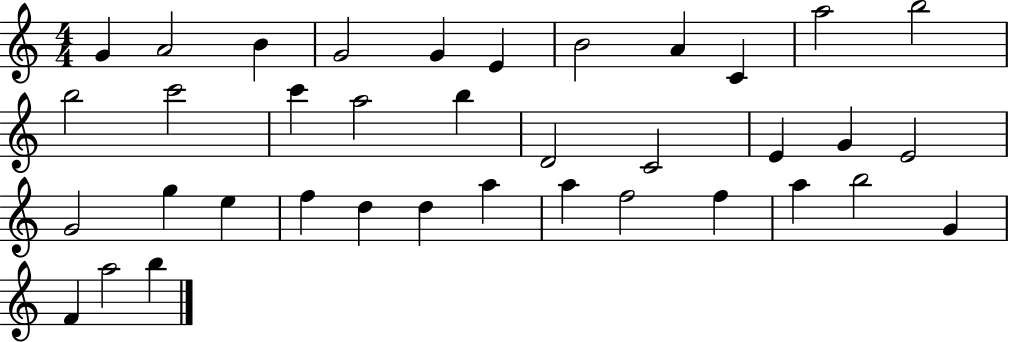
X:1
T:
M:4/4
L:1/8
K:C
G2 A4 B2 | G4 G2 E2 | B4 A2 C2 | a4 b4 |
b4 c'4 | c'2 a4 b2 | D4 C4 | E2 G2 E4 |
G4 g2 e2 | f2 d2 d2 a2 | a2 f4 f2 | a2 b4 G2 |
F2 a4 b2 |]